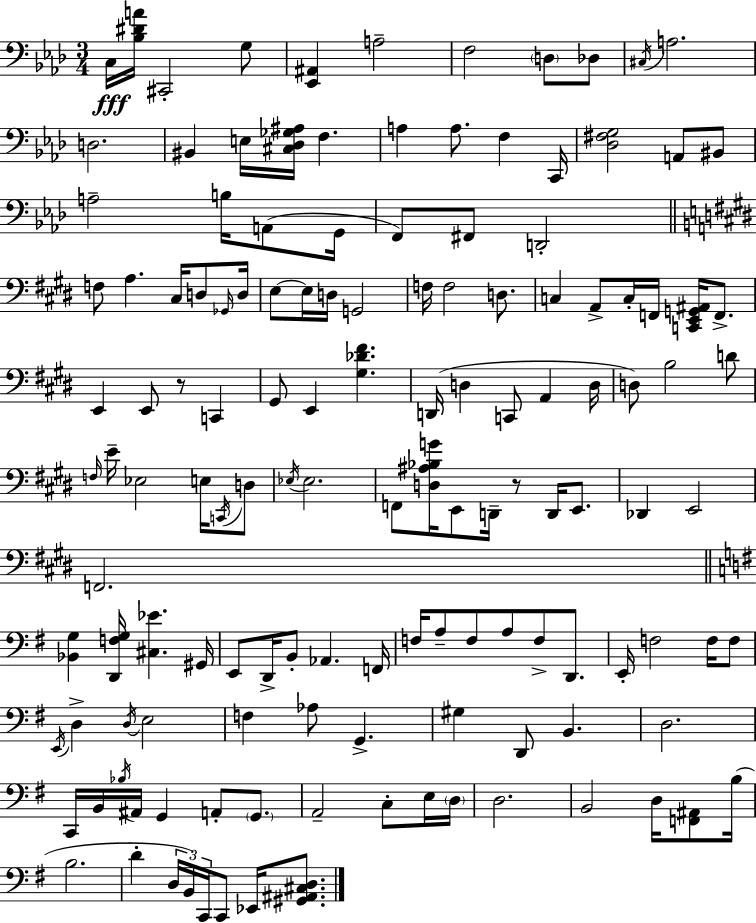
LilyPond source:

{
  \clef bass
  \numericTimeSignature
  \time 3/4
  \key f \minor
  c16\fff <bes dis' a'>16 cis,2-. g8 | <ees, ais,>4 a2-- | f2 \parenthesize d8 des8 | \acciaccatura { cis16 } a2. | \break d2. | bis,4 e16 <cis des ges ais>16 f4. | a4 a8. f4 c,16 | <des fis g>2 a,8 bis,8 | \break a2-- b16 a,8( g,16 | f,8) fis,8 d,2-. | \bar "||" \break \key e \major f8 a4. cis16 d8 \grace { ges,16 } d16 | e8~ e16 d16 g,2 | f16 f2 d8. | c4 a,8-> c16-. f,16 <c, e, g, ais,>16 f,8.-> | \break e,4 e,8 r8 c,4 | gis,8 e,4 <gis des' fis'>4. | d,16( d4 c,8 a,4 d16 | d8) b2 d'8 | \break \grace { f16 } e'16-- ees2 e16 \acciaccatura { c,16 } d8 | \acciaccatura { ees16 } ees2. | f,8 <d ais bes g'>16 e,8 d,16-- r8 d,16 e,8. | des,4 e,2 | \break f,2. | \bar "||" \break \key g \major <bes, g>4 <d, f g>16 <cis ees'>4. gis,16 | e,8 d,16-> b,8-. aes,4. f,16 | f16 a8-- f8 a8 f8-> d,8. | e,16-. f2 f16 f8 | \break \acciaccatura { e,16 } d4-> \acciaccatura { d16 } e2 | f4 aes8 g,4.-> | gis4 d,8 b,4. | d2. | \break c,16 b,16 \acciaccatura { bes16 } ais,16 g,4 a,8-. \parenthesize g,8. | a,2-- c8-. e16 \parenthesize d16 | d2. | b,2 d16 <f, ais,>8 b16( | \break b2. | d'4-. \tuplet 3/2 { d16 b,16) c,16 } c,8 ees,16 <gis, ais, cis d>8. | \bar "|."
}